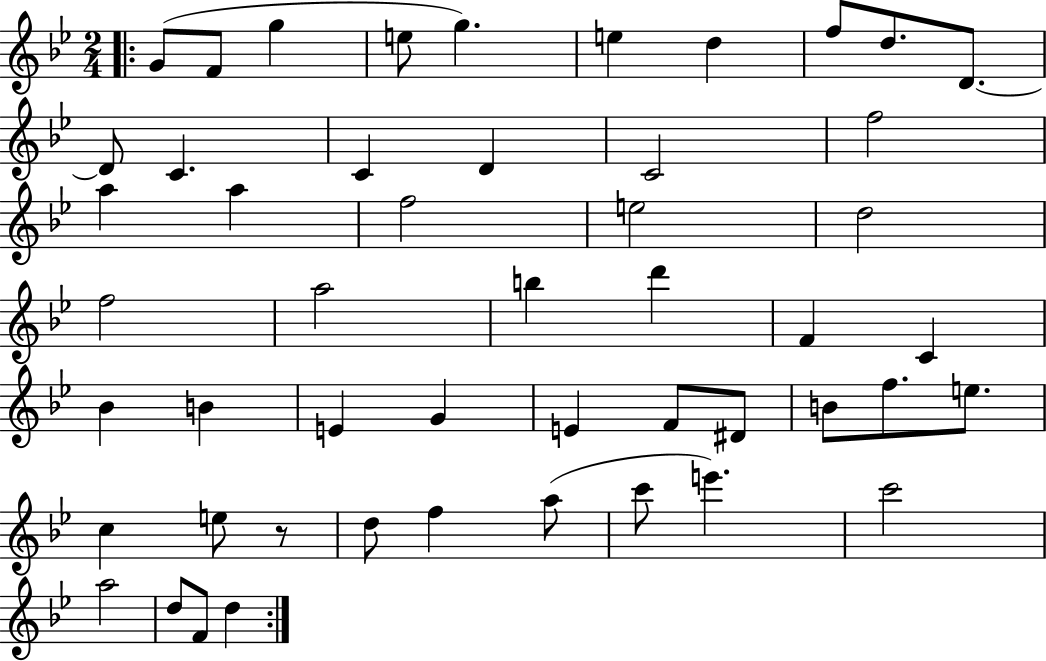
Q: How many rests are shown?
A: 1